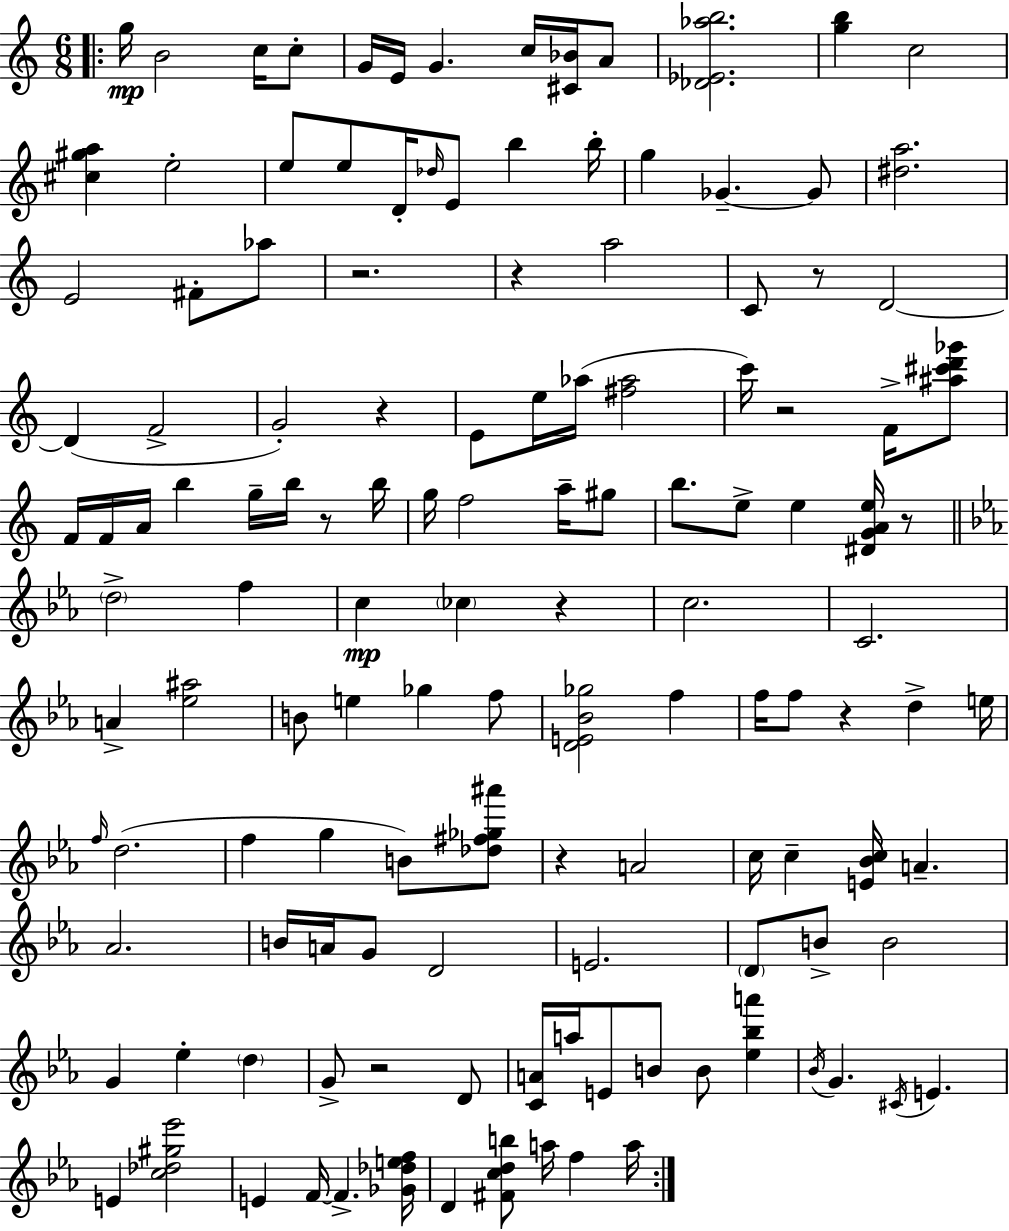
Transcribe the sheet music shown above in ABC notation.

X:1
T:
M:6/8
L:1/8
K:Am
|: !mp!g/2 B4 c/2 .c | G/2 E/2 G3 c/2 [^C_B]/2 A | [_D_E_ab]6 | [gb]2 c4 |
[^c^ga]2 .e4 | e e .D/2 {_d/2} E b2 .b/2 | g2 !tenuto!_G3- _G | [^da]6 |
E4 .^F _a | z6 | z2 a4 | C z D4- |
(D2 !accent!F4 | .G4) z2 | E e/2 (_a/2 [^f_a]4 | c'/2) z4 !accent!F/2 [^a^c'd'_g'] |
F/2 F/2 A/2 b2 !tenuto!g/2 b/2 z b/2 | g/2 f4 !tenuto!a/2 ^g | b3/2 !accent!e e2 [^DGAe]/2 z ||
K:Eb
!accent!d4 f2 | !mp!c2 _c2 z2 | c6 | C6 |
!accent!=A2 [e^a]4 | =B =e2 _g2 f | [D=EB_g]4 f2 | f/2 f z2 !accent!d2 =e/2 |
{f/2} (d6 | f2 g2 =B) [_d^f_g^a'] | z2 =A4 | c/2 !tenuto!c2 [=EBc]/2 !tenuto!=A3 |
A6 | =B/2 =A/2 G D4 | =E6 | D !accent!=B =B4 |
G2 .e2 d2 | !accent!G z4 D | [C=A]/2 =a/2 =E =B =B [_e_b=a']2 | {/B/2} G3 {/^C/2} =E3 |
=E2 [c_d^g_e']4 | =E2 F/2- !accent!F3 [_G_d=ef]/2 | D2 [^Fcd=b] =a/2 =f2 =a/2 :|